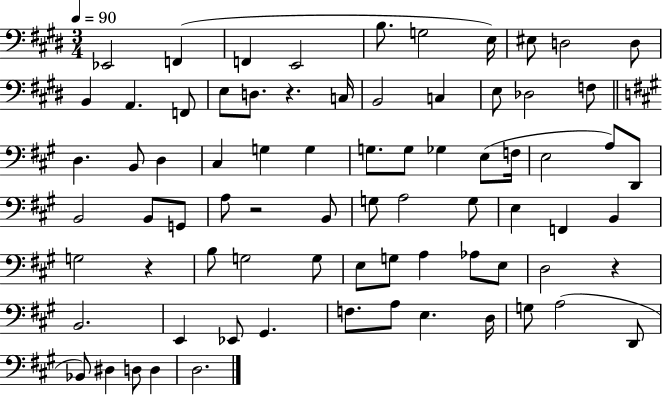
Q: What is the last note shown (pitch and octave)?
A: D3